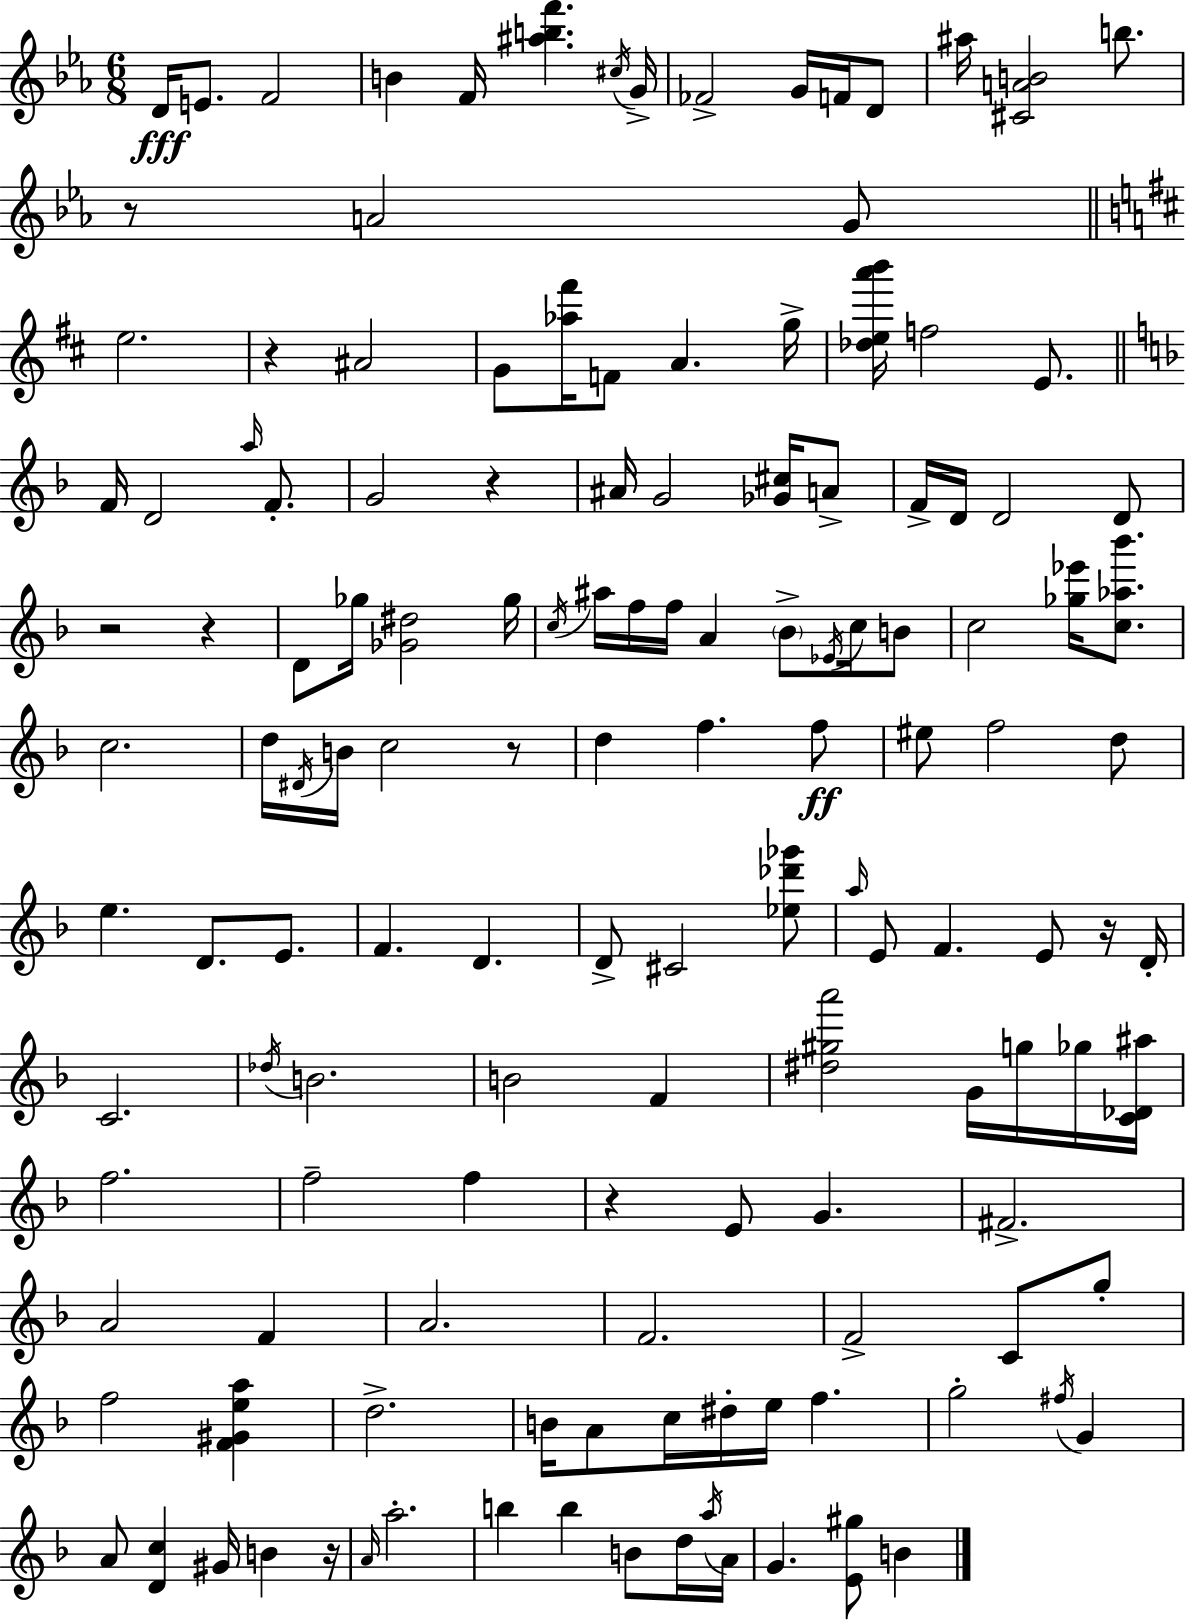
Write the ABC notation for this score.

X:1
T:
M:6/8
L:1/8
K:Cm
!fff!D/2 =E3/2 F4 | =B2 F/2 [^a=bf']3 {/^c/2} !accent!G/2 | !accent!_F4 G/2 =F/2 D | ^a/2 [^C=A=B]4 =b3/2 |
z =A4 G ||
K:D
e6 | z2 ^A4 | G [_af']/2 =F =A3 !accent!g/2 | [_dea'b']/2 =f4 E3/2 ||
K:Dm
F/2 D4 {a/2} .F3/2 | G4 z2 | ^A/2 G4 [_G^c]/2 !accent!=A | !accent!F/2 D/2 D4 D |
z4 z2 | D _g/2 [_G^d]4 _g/2 | {/c/2} ^a/2 f/2 f/2 =A2 !accent!B {/_E/2} c/2 =B | c4 [_g_e']/2 [c_ab']3/2 |
c6 | d/2 {/^D/2} =B/2 c4 z | d2 f3 !ff!f | ^e f4 d |
e3 D3/2 E3/2 | F3 D3 | !accent!D ^C4 [_e_d'_g'] | {a/2} E F3 E z/2 .D/2 |
C6 | {/_d/2} =B6 | =B4 F2 | [^d^ga']4 =G/2 =g/2 _g/2 [C_D^a]/2 |
f6 | !tenuto!f4 f2 | z2 E G3 | !accent!^F6 |
A4 F2 | A6 | F6 | !accent!F4 C .g |
f4 [F^Gea]2 | !accent!d6 | =B/2 A c/2 .^d/2 e/2 f3 | .g4 {/^f/2} G2 |
A [Dc]2 ^G/2 =B2 z/2 | {A/2} .a6 | =b2 =b2 =B d/2 {/a/2} A/2 | G3 [E^g] =B2 |]